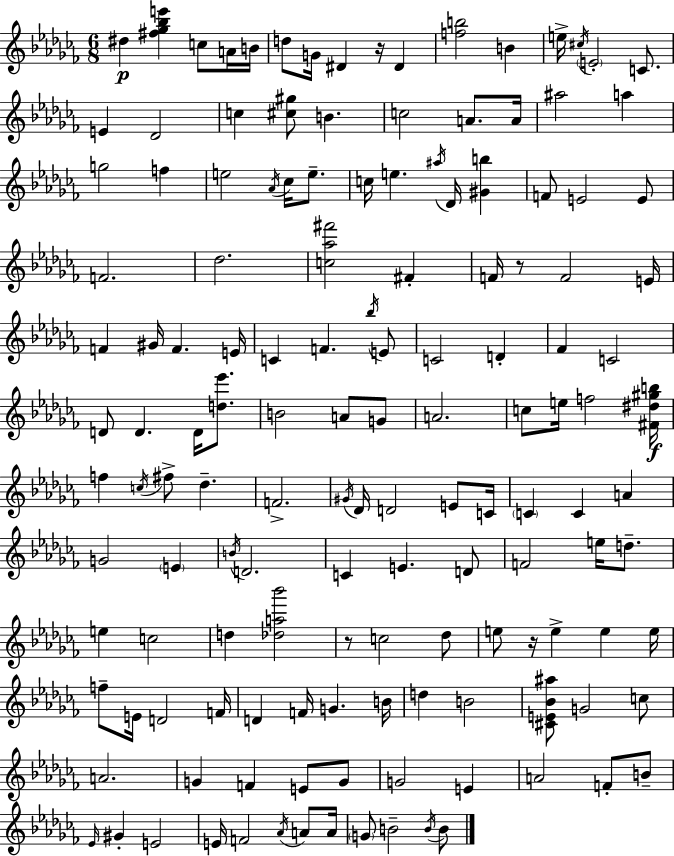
D#5/q [F#5,Gb5,Bb5,E6]/q C5/e A4/s B4/s D5/e G4/s D#4/q R/s D#4/q [F5,B5]/h B4/q E5/s {C#5/s} E4/h C4/e. E4/q Db4/h C5/q [C#5,G#5]/e B4/q. C5/h A4/e. A4/s A#5/h A5/q G5/h F5/q E5/h {Ab4/s} Cb5/s E5/e. C5/s E5/q. {A#5/s} Db4/s [G#4,B5]/q F4/e E4/h E4/e F4/h. Db5/h. [C5,Ab5,F#6]/h F#4/q F4/s R/e F4/h E4/s F4/q G#4/s F4/q. E4/s C4/q F4/q. {Bb5/s} E4/e C4/h D4/q Fb4/q C4/h D4/e D4/q. D4/s [D5,Eb6]/e. B4/h A4/e G4/e A4/h. C5/e E5/s F5/h [F#4,D#5,G#5,B5]/s F5/q {C5/s} F#5/e Db5/q. F4/h. {G#4/s} Db4/s D4/h E4/e C4/s C4/q C4/q A4/q G4/h E4/q {B4/s} D4/h. C4/q E4/q. D4/e F4/h E5/s D5/e. E5/q C5/h D5/q [Db5,A5,Bb6]/h R/e C5/h Db5/e E5/e R/s E5/q E5/q E5/s F5/e E4/s D4/h F4/s D4/q F4/s G4/q. B4/s D5/q B4/h [C#4,E4,Bb4,A#5]/e G4/h C5/e A4/h. G4/q F4/q E4/e G4/e G4/h E4/q A4/h F4/e B4/e {Eb4/s} G#4/q E4/h E4/s F4/h {Ab4/s} A4/e A4/s G4/e B4/h {B4/s} B4/e